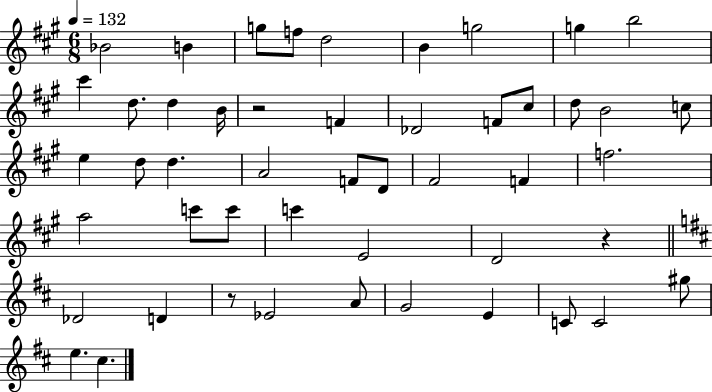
{
  \clef treble
  \numericTimeSignature
  \time 6/8
  \key a \major
  \tempo 4 = 132
  bes'2 b'4 | g''8 f''8 d''2 | b'4 g''2 | g''4 b''2 | \break cis'''4 d''8. d''4 b'16 | r2 f'4 | des'2 f'8 cis''8 | d''8 b'2 c''8 | \break e''4 d''8 d''4. | a'2 f'8 d'8 | fis'2 f'4 | f''2. | \break a''2 c'''8 c'''8 | c'''4 e'2 | d'2 r4 | \bar "||" \break \key b \minor des'2 d'4 | r8 ees'2 a'8 | g'2 e'4 | c'8 c'2 gis''8 | \break e''4. cis''4. | \bar "|."
}